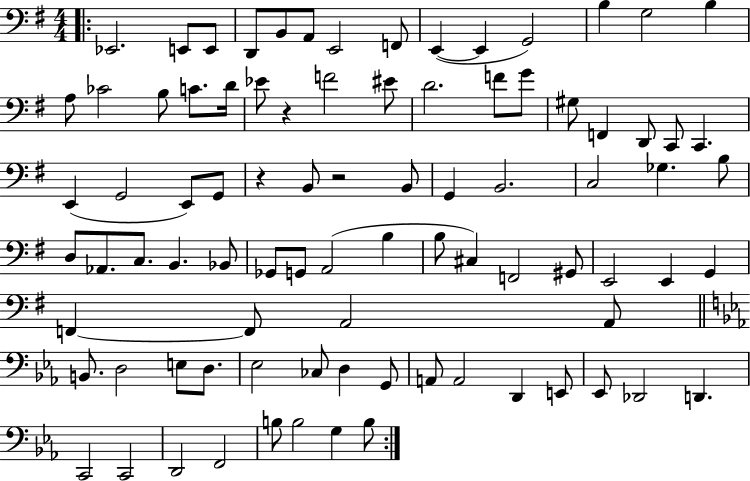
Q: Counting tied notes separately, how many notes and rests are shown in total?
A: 87